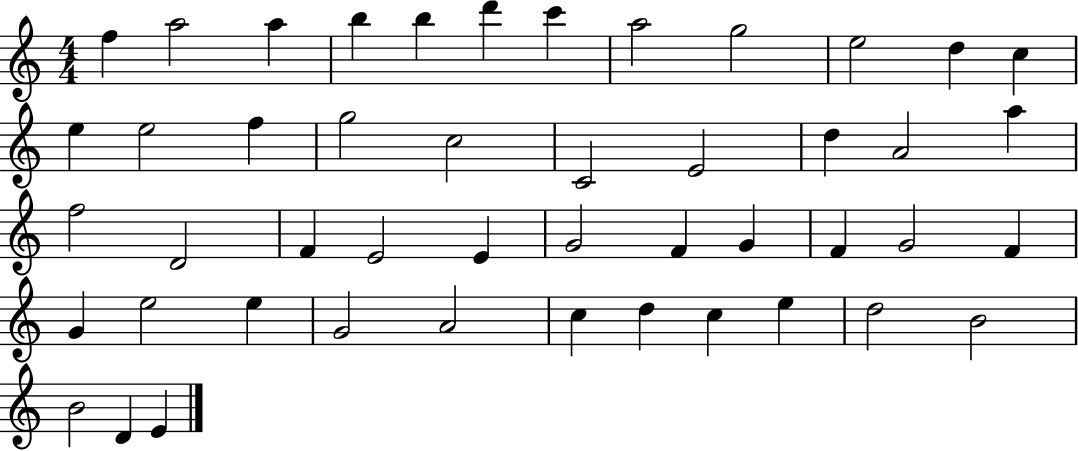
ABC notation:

X:1
T:
M:4/4
L:1/8
K:C
f2 a4 a2 | b2 b2 d'2 c'2 | a4 g4 | e4 d2 c2 |
e2 e4 f2 | g4 c4 | C4 E4 | d2 A4 a2 |
f4 D4 | F2 E4 E2 | G4 F2 G2 | F2 G4 F2 |
G2 e4 e2 | G4 A4 | c2 d2 c2 e2 | d4 B4 |
B4 D2 E2 |]